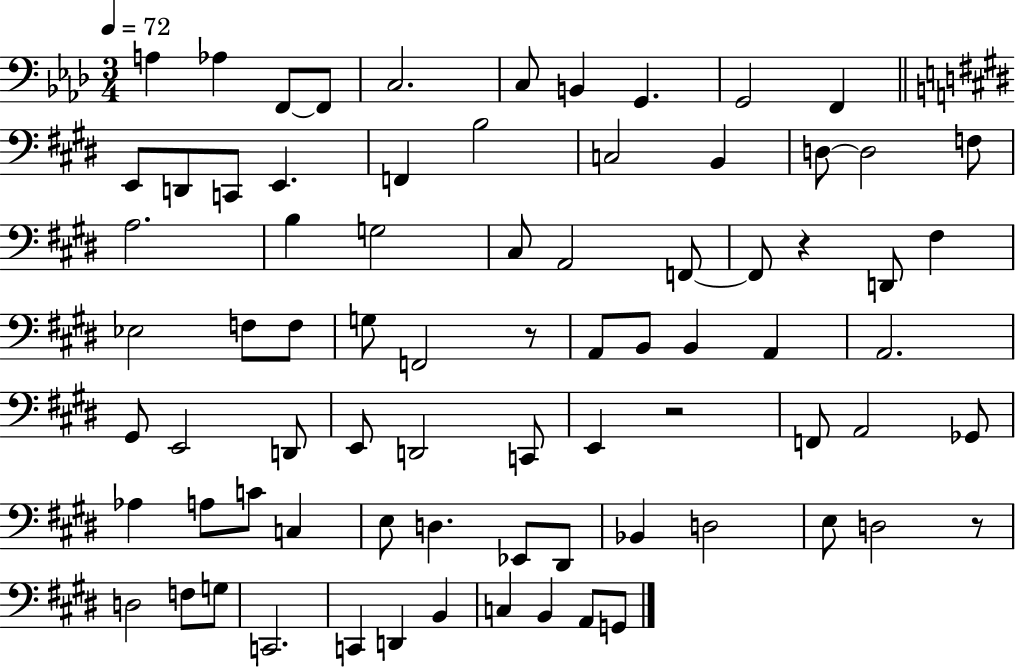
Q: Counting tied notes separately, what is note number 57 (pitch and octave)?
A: Eb2